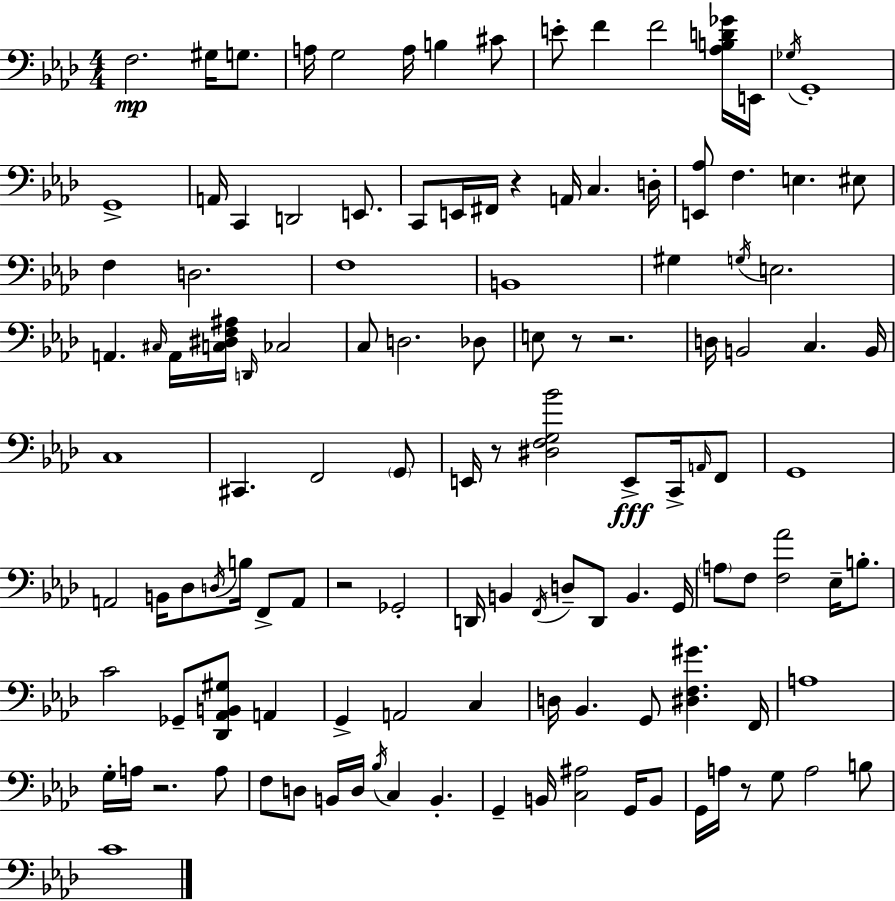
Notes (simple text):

F3/h. G#3/s G3/e. A3/s G3/h A3/s B3/q C#4/e E4/e F4/q F4/h [Ab3,B3,D4,Gb4]/s E2/s {Gb3/s} G2/w G2/w A2/s C2/q D2/h E2/e. C2/e E2/s F#2/s R/q A2/s C3/q. D3/s [E2,Ab3]/e F3/q. E3/q. E#3/e F3/q D3/h. F3/w B2/w G#3/q {G3/s} E3/h. A2/q. {C#3/s} A2/s [C3,D#3,F3,A#3]/s {D2/s} Cb3/h C3/e D3/h. Db3/e E3/e R/e R/h. D3/s B2/h C3/q. B2/s C3/w C#2/q. F2/h G2/e E2/s R/e [D#3,F3,G3,Bb4]/h E2/e C2/s {A2/s} F2/e G2/w A2/h B2/s Db3/e {D3/s} B3/s F2/e A2/e R/h Gb2/h D2/s B2/q {F2/s} D3/e D2/e B2/q. G2/s A3/e F3/e [F3,Ab4]/h Eb3/s B3/e. C4/h Gb2/e [Db2,Ab2,B2,G#3]/e A2/q G2/q A2/h C3/q D3/s Bb2/q. G2/e [D#3,F3,G#4]/q. F2/s A3/w G3/s A3/s R/h. A3/e F3/e D3/e B2/s D3/s {Bb3/s} C3/q B2/q. G2/q B2/s [C3,A#3]/h G2/s B2/e G2/s A3/s R/e G3/e A3/h B3/e C4/w